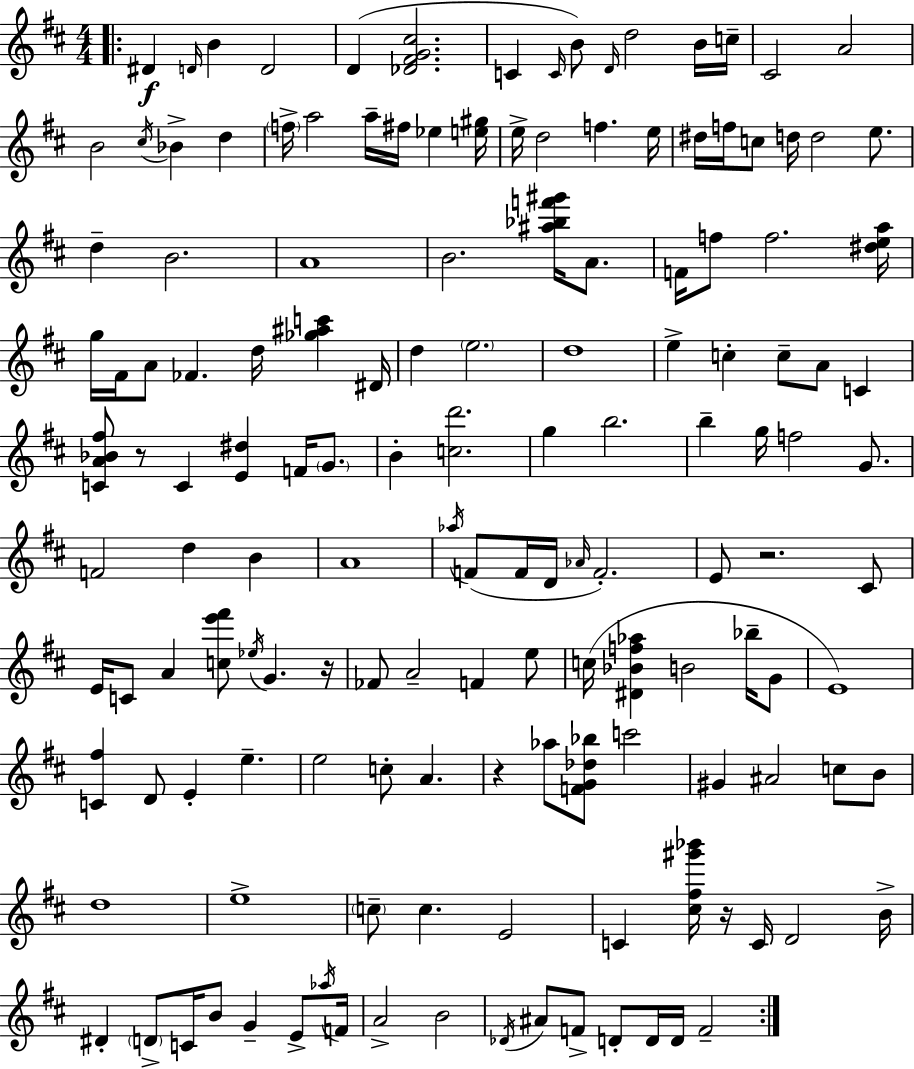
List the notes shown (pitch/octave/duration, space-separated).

D#4/q {D4/s} B4/q D4/h D4/q [Db4,F#4,G4,C#5]/h. C4/q {C4/s} B4/e {D4/s} D5/h B4/s C5/s C#4/h A4/h B4/h {C#5/s} Bb4/q D5/q F5/s A5/h A5/s F#5/s Eb5/q [E5,G#5]/s E5/s D5/h F5/q. E5/s D#5/s F5/s C5/e D5/s D5/h E5/e. D5/q B4/h. A4/w B4/h. [A#5,Bb5,F6,G#6]/s A4/e. F4/s F5/e F5/h. [D#5,E5,A5]/s G5/s F#4/s A4/e Fb4/q. D5/s [Gb5,A#5,C6]/q D#4/s D5/q E5/h. D5/w E5/q C5/q C5/e A4/e C4/q [C4,A4,Bb4,F#5]/e R/e C4/q [E4,D#5]/q F4/s G4/e. B4/q [C5,D6]/h. G5/q B5/h. B5/q G5/s F5/h G4/e. F4/h D5/q B4/q A4/w {Ab5/s} F4/e F4/s D4/s {Ab4/s} F4/h. E4/e R/h. C#4/e E4/s C4/e A4/q [C5,E6,F#6]/e {Eb5/s} G4/q. R/s Fb4/e A4/h F4/q E5/e C5/s [D#4,Bb4,F5,Ab5]/q B4/h Bb5/s G4/e E4/w [C4,F#5]/q D4/e E4/q E5/q. E5/h C5/e A4/q. R/q Ab5/e [F4,G4,Db5,Bb5]/e C6/h G#4/q A#4/h C5/e B4/e D5/w E5/w C5/e C5/q. E4/h C4/q [C#5,F#5,G#6,Bb6]/s R/s C4/s D4/h B4/s D#4/q D4/e C4/s B4/e G4/q E4/e {Ab5/s} F4/s A4/h B4/h {Db4/s} A#4/e F4/e D4/e D4/s D4/s F4/h